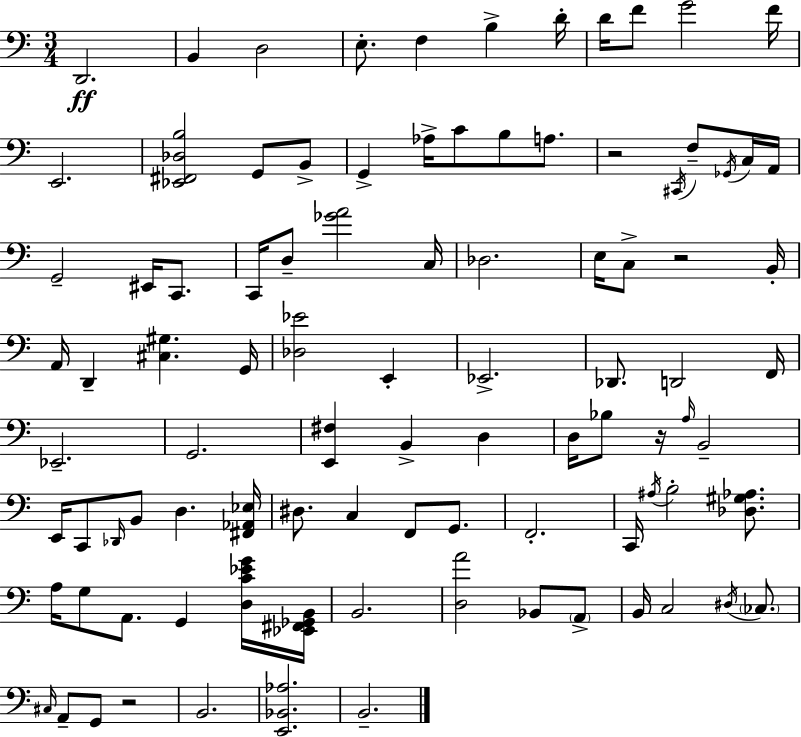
D2/h. B2/q D3/h E3/e. F3/q B3/q D4/s D4/s F4/e G4/h F4/s E2/h. [Eb2,F#2,Db3,B3]/h G2/e B2/e G2/q Ab3/s C4/e B3/e A3/e. R/h {C#2/s} F3/e {Gb2/s} C3/s A2/s G2/h E#2/s C2/e. C2/s D3/e [Gb4,A4]/h C3/s Db3/h. E3/s C3/e R/h B2/s A2/s D2/q [C#3,G#3]/q. G2/s [Db3,Eb4]/h E2/q Eb2/h. Db2/e. D2/h F2/s Eb2/h. G2/h. [E2,F#3]/q B2/q D3/q D3/s Bb3/e R/s {A3/s} B2/h E2/s C2/e {Db2/s} B2/e D3/q. [F#2,Ab2,Eb3]/s D#3/e. C3/q F2/e G2/e. F2/h. C2/s {A#3/s} B3/h [Db3,G#3,Ab3]/e. A3/s G3/e A2/e. G2/q [D3,C4,Eb4,G4]/s [Eb2,F#2,Gb2,B2]/s B2/h. [D3,A4]/h Bb2/e A2/e B2/s C3/h {D#3/s} Cb3/e. {C#3/s} A2/e G2/e R/h B2/h. [E2,Bb2,Ab3]/h. B2/h.